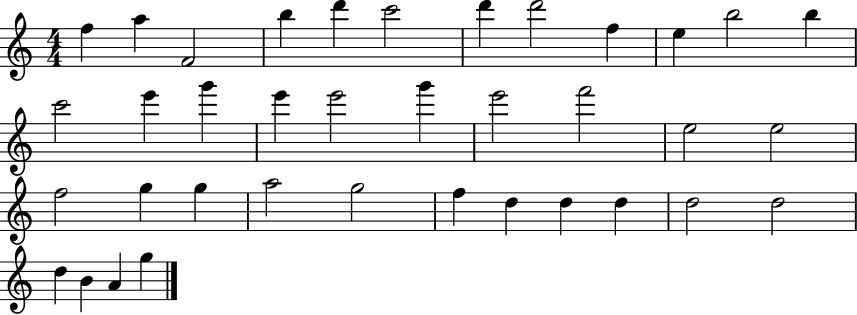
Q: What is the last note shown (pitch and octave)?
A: G5